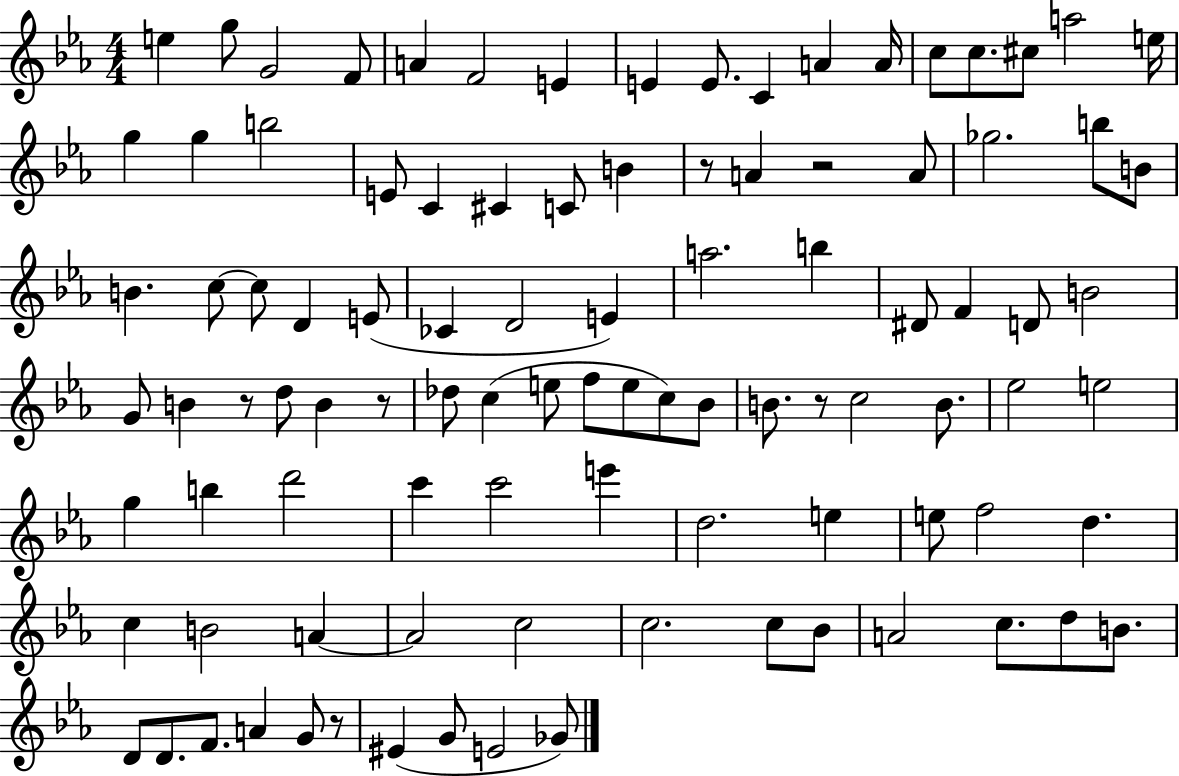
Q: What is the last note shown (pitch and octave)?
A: Gb4